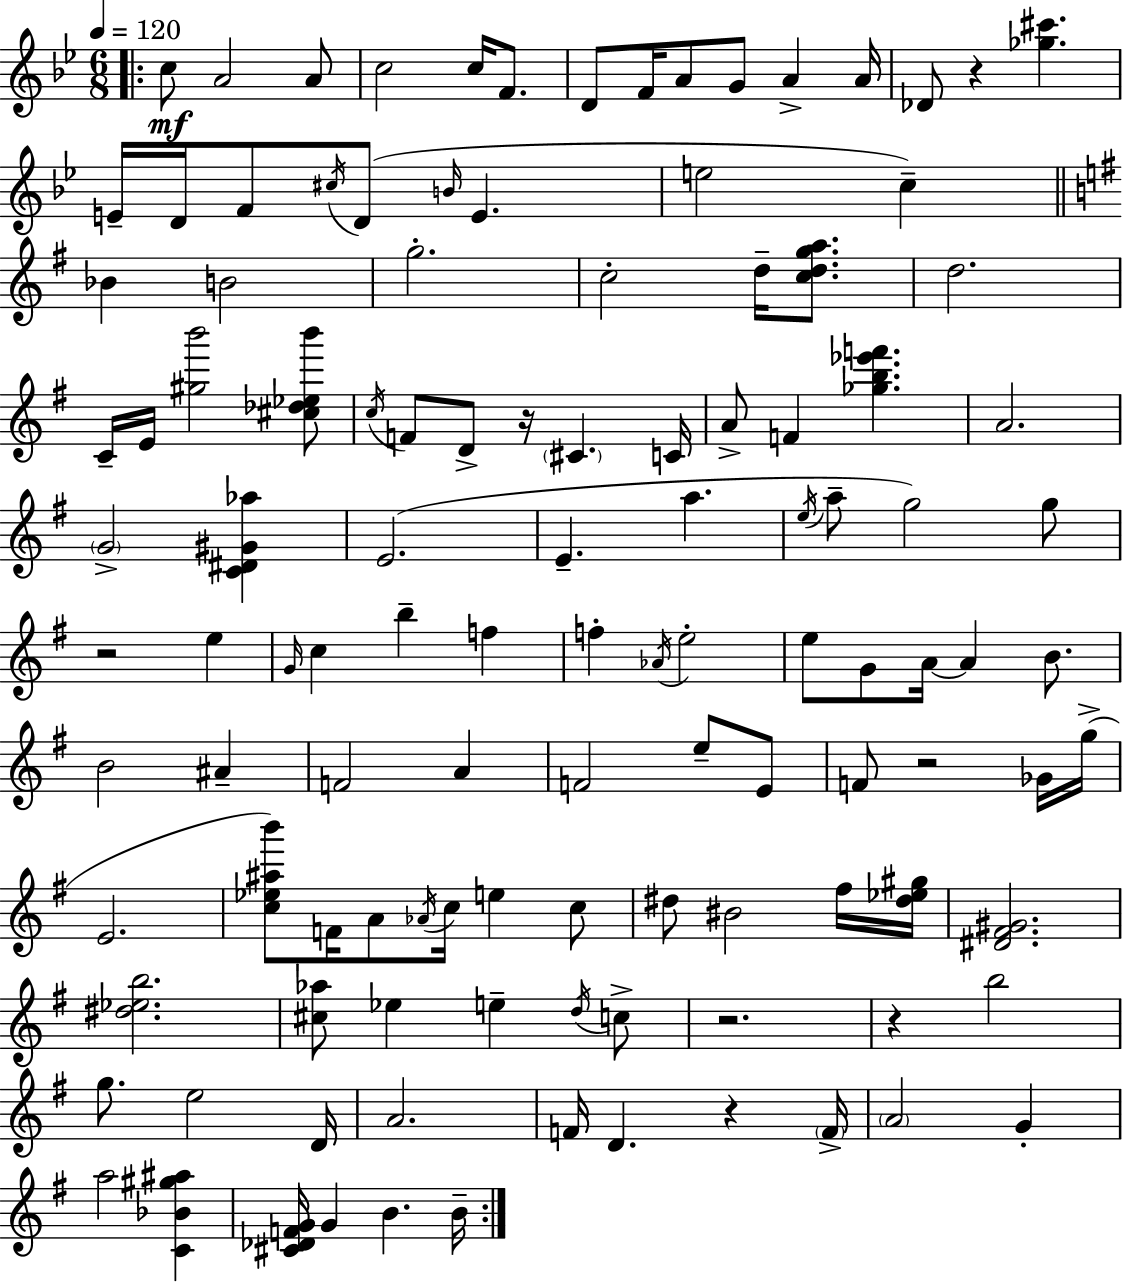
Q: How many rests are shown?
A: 7